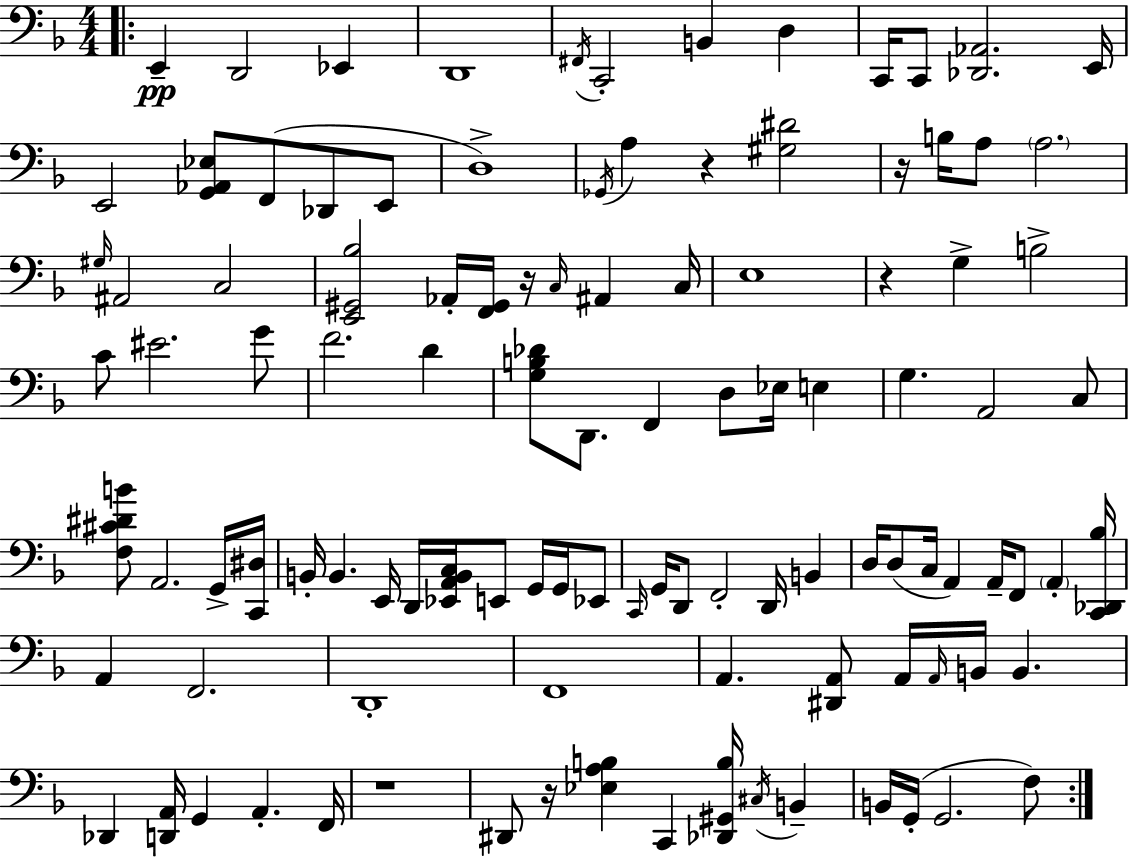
E2/q D2/h Eb2/q D2/w {F#2/s} C2/h B2/q D3/q C2/s C2/e [Db2,Ab2]/h. E2/s E2/h [G2,Ab2,Eb3]/e F2/e Db2/e E2/e D3/w {Gb2/s} A3/q R/q [G#3,D#4]/h R/s B3/s A3/e A3/h. {G#3/s} A#2/h C3/h [E2,G#2,Bb3]/h Ab2/s [F2,G#2]/s R/s {C3/s} A#2/q C3/s E3/w R/q G3/q B3/h C4/e E#4/h. G4/e F4/h. D4/q [G3,B3,Db4]/e D2/e. F2/q D3/e Eb3/s E3/q G3/q. A2/h C3/e [F3,C#4,D#4,B4]/e A2/h. G2/s [C2,D#3]/s B2/s B2/q. E2/s D2/s [Eb2,A2,B2,C3]/s E2/e G2/s G2/s Eb2/e {C2/s} G2/s D2/e F2/h D2/s B2/q D3/s D3/e C3/s A2/q A2/s F2/e A2/q [C2,Db2,Bb3]/s A2/q F2/h. D2/w F2/w A2/q. [D#2,A2]/e A2/s {A2/s} B2/s B2/q. Db2/q [D2,A2]/s G2/q A2/q. F2/s R/w D#2/e R/s [Eb3,A3,B3]/q C2/q [Db2,G#2,B3]/s {C#3/s} B2/q B2/s G2/s G2/h. F3/e